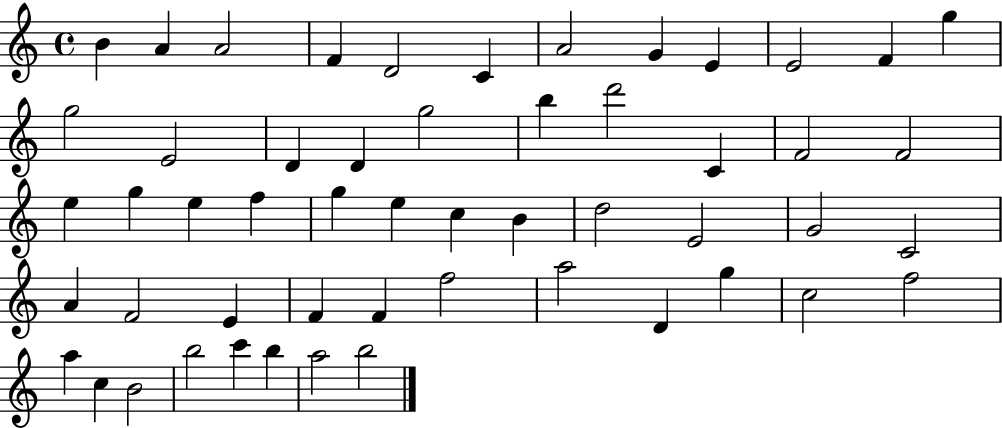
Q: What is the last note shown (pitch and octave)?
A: B5